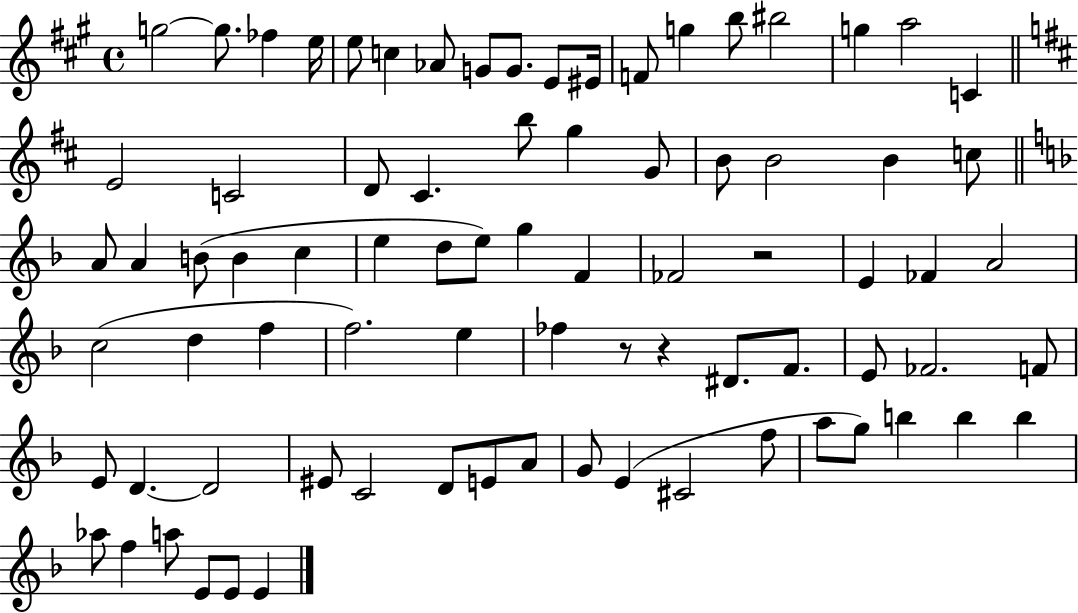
G5/h G5/e. Fb5/q E5/s E5/e C5/q Ab4/e G4/e G4/e. E4/e E#4/s F4/e G5/q B5/e B#5/h G5/q A5/h C4/q E4/h C4/h D4/e C#4/q. B5/e G5/q G4/e B4/e B4/h B4/q C5/e A4/e A4/q B4/e B4/q C5/q E5/q D5/e E5/e G5/q F4/q Fb4/h R/h E4/q Fb4/q A4/h C5/h D5/q F5/q F5/h. E5/q Fb5/q R/e R/q D#4/e. F4/e. E4/e Fb4/h. F4/e E4/e D4/q. D4/h E#4/e C4/h D4/e E4/e A4/e G4/e E4/q C#4/h F5/e A5/e G5/e B5/q B5/q B5/q Ab5/e F5/q A5/e E4/e E4/e E4/q